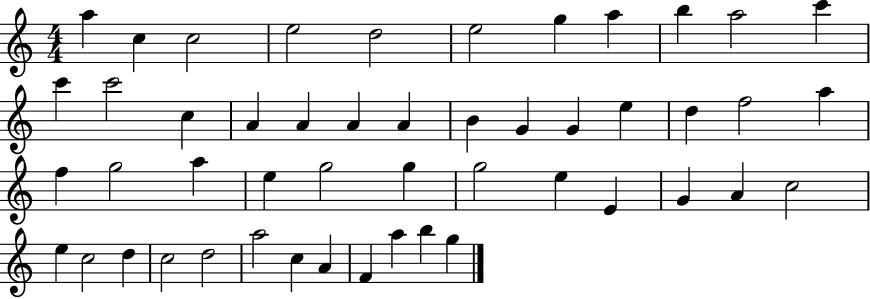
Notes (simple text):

A5/q C5/q C5/h E5/h D5/h E5/h G5/q A5/q B5/q A5/h C6/q C6/q C6/h C5/q A4/q A4/q A4/q A4/q B4/q G4/q G4/q E5/q D5/q F5/h A5/q F5/q G5/h A5/q E5/q G5/h G5/q G5/h E5/q E4/q G4/q A4/q C5/h E5/q C5/h D5/q C5/h D5/h A5/h C5/q A4/q F4/q A5/q B5/q G5/q